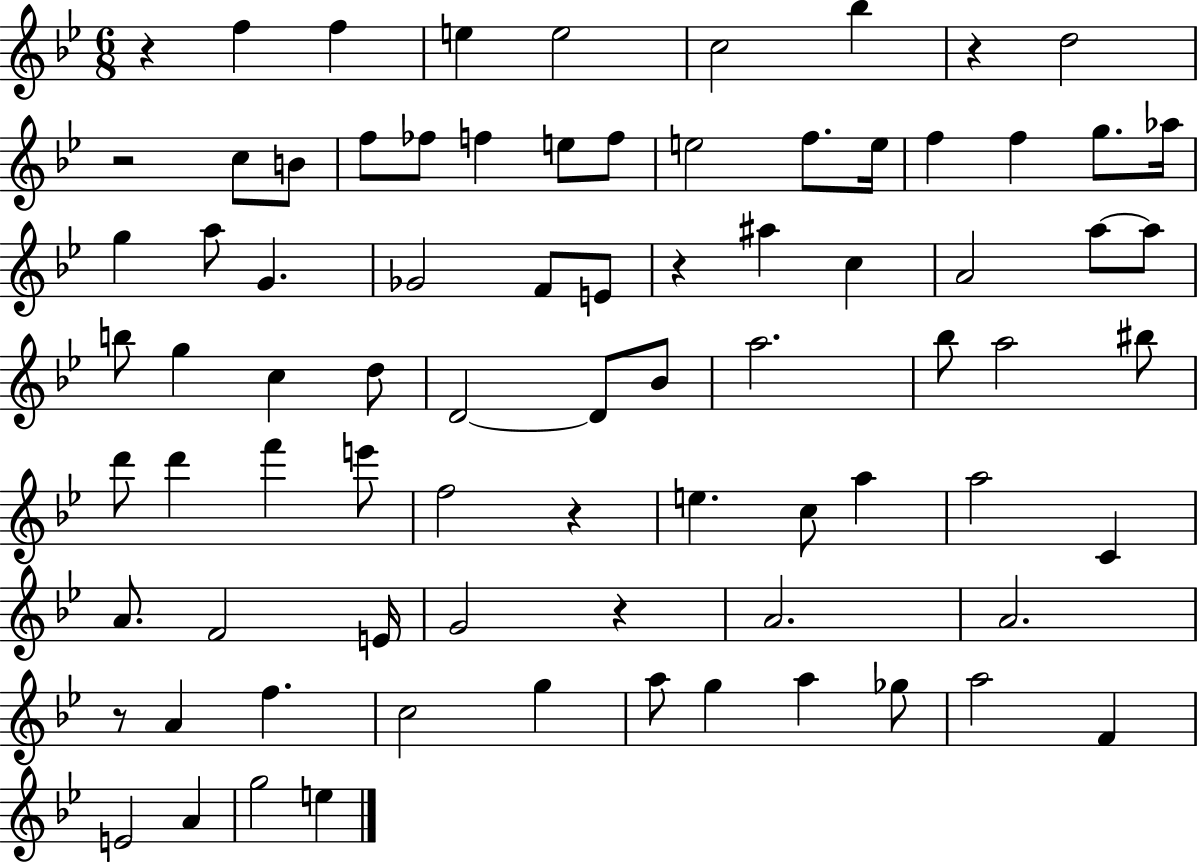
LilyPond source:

{
  \clef treble
  \numericTimeSignature
  \time 6/8
  \key bes \major
  r4 f''4 f''4 | e''4 e''2 | c''2 bes''4 | r4 d''2 | \break r2 c''8 b'8 | f''8 fes''8 f''4 e''8 f''8 | e''2 f''8. e''16 | f''4 f''4 g''8. aes''16 | \break g''4 a''8 g'4. | ges'2 f'8 e'8 | r4 ais''4 c''4 | a'2 a''8~ a''8 | \break b''8 g''4 c''4 d''8 | d'2~ d'8 bes'8 | a''2. | bes''8 a''2 bis''8 | \break d'''8 d'''4 f'''4 e'''8 | f''2 r4 | e''4. c''8 a''4 | a''2 c'4 | \break a'8. f'2 e'16 | g'2 r4 | a'2. | a'2. | \break r8 a'4 f''4. | c''2 g''4 | a''8 g''4 a''4 ges''8 | a''2 f'4 | \break e'2 a'4 | g''2 e''4 | \bar "|."
}